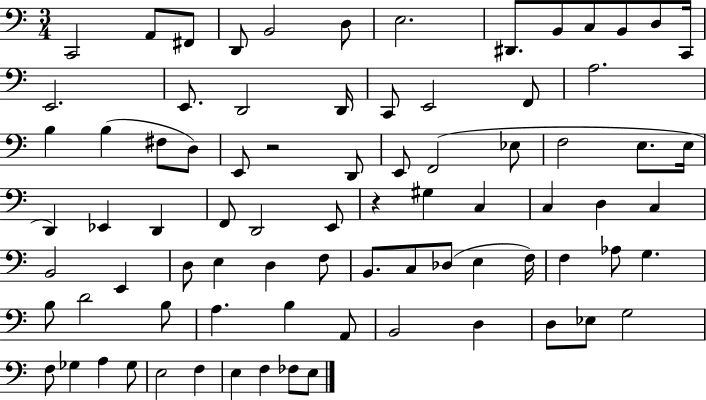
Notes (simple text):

C2/h A2/e F#2/e D2/e B2/h D3/e E3/h. D#2/e. B2/e C3/e B2/e D3/e C2/s E2/h. E2/e. D2/h D2/s C2/e E2/h F2/e A3/h. B3/q B3/q F#3/e D3/e E2/e R/h D2/e E2/e F2/h Eb3/e F3/h E3/e. E3/s D2/q Eb2/q D2/q F2/e D2/h E2/e R/q G#3/q C3/q C3/q D3/q C3/q B2/h E2/q D3/e E3/q D3/q F3/e B2/e. C3/e Db3/e E3/q F3/s F3/q Ab3/e G3/q. B3/e D4/h B3/e A3/q. B3/q A2/e B2/h D3/q D3/e Eb3/e G3/h F3/e Gb3/q A3/q Gb3/e E3/h F3/q E3/q F3/q Fb3/e E3/e